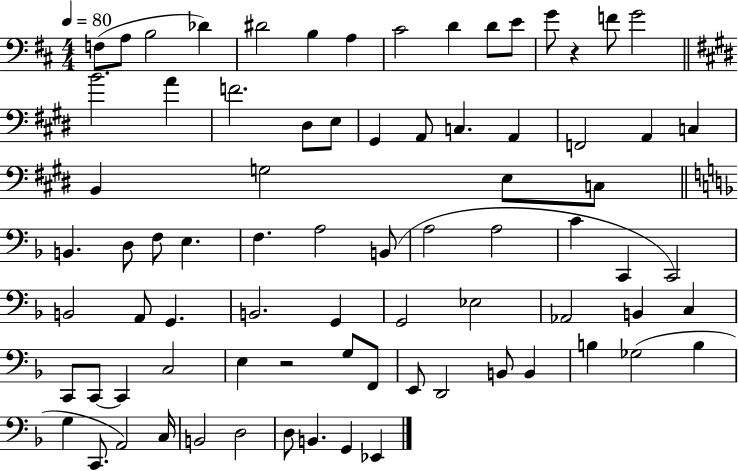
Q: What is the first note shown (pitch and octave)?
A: F3